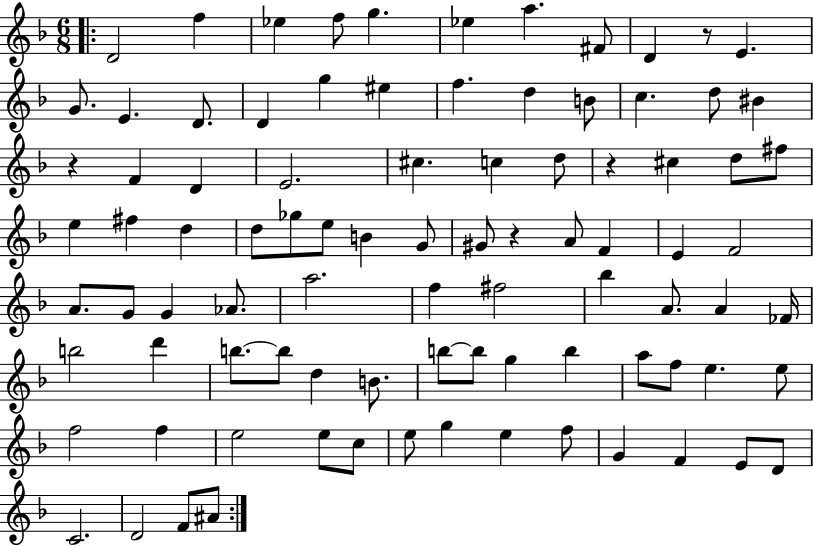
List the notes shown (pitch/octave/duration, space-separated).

D4/h F5/q Eb5/q F5/e G5/q. Eb5/q A5/q. F#4/e D4/q R/e E4/q. G4/e. E4/q. D4/e. D4/q G5/q E#5/q F5/q. D5/q B4/e C5/q. D5/e B#4/q R/q F4/q D4/q E4/h. C#5/q. C5/q D5/e R/q C#5/q D5/e F#5/e E5/q F#5/q D5/q D5/e Gb5/e E5/e B4/q G4/e G#4/e R/q A4/e F4/q E4/q F4/h A4/e. G4/e G4/q Ab4/e. A5/h. F5/q F#5/h Bb5/q A4/e. A4/q Fb4/s B5/h D6/q B5/e. B5/e D5/q B4/e. B5/e B5/e G5/q B5/q A5/e F5/e E5/q. E5/e F5/h F5/q E5/h E5/e C5/e E5/e G5/q E5/q F5/e G4/q F4/q E4/e D4/e C4/h. D4/h F4/e A#4/e